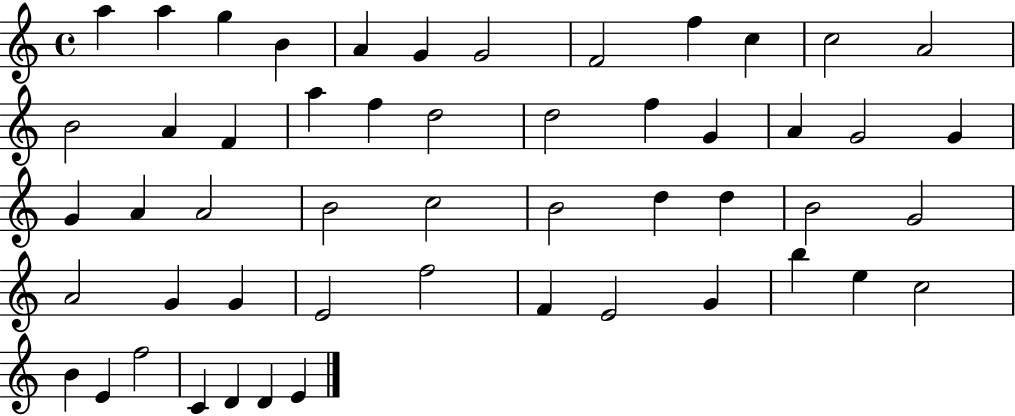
A5/q A5/q G5/q B4/q A4/q G4/q G4/h F4/h F5/q C5/q C5/h A4/h B4/h A4/q F4/q A5/q F5/q D5/h D5/h F5/q G4/q A4/q G4/h G4/q G4/q A4/q A4/h B4/h C5/h B4/h D5/q D5/q B4/h G4/h A4/h G4/q G4/q E4/h F5/h F4/q E4/h G4/q B5/q E5/q C5/h B4/q E4/q F5/h C4/q D4/q D4/q E4/q